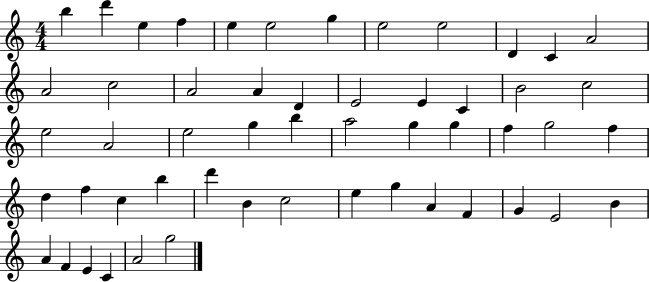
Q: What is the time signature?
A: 4/4